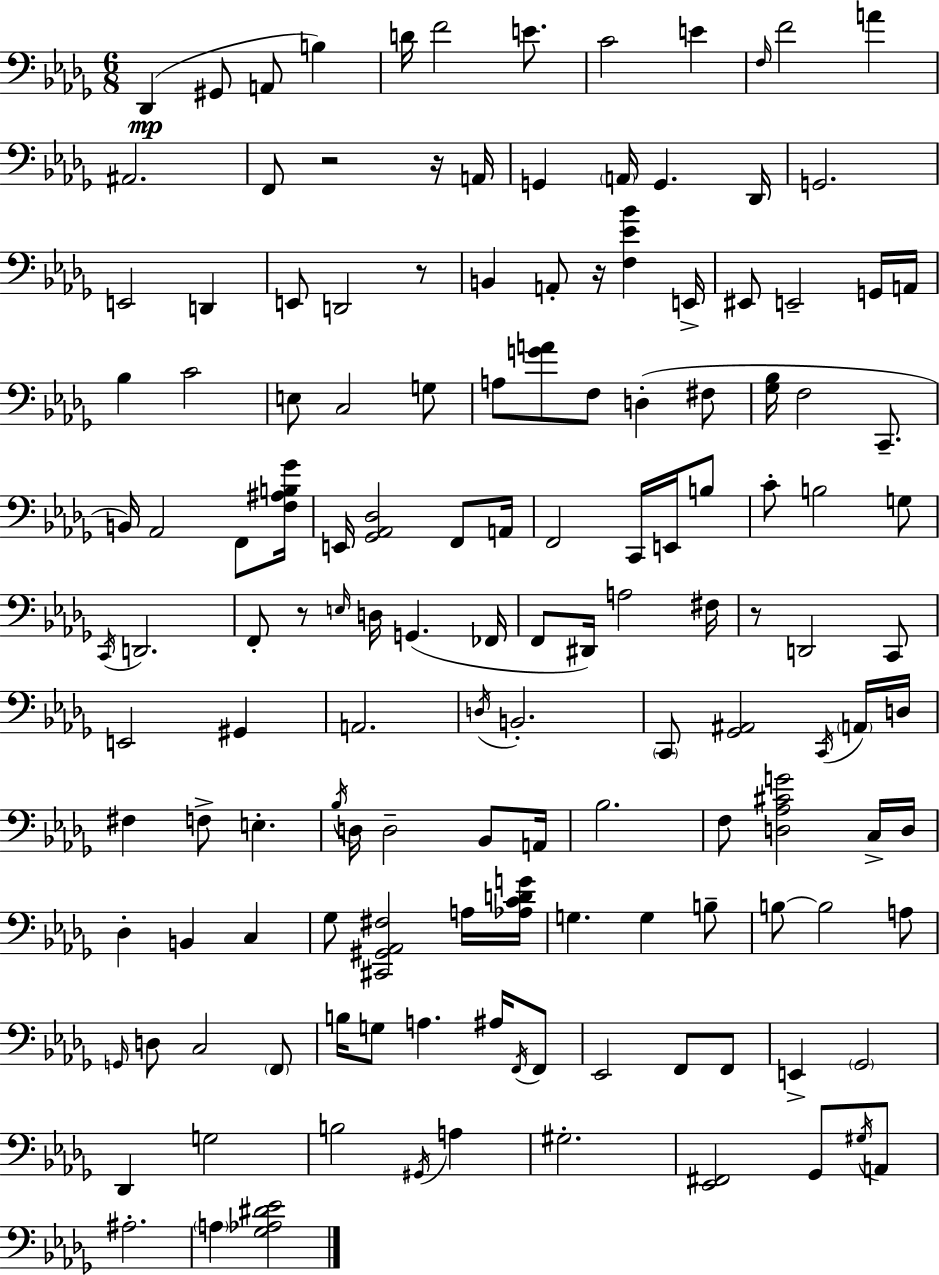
X:1
T:
M:6/8
L:1/8
K:Bbm clef=bass
(!mp!D,,2 ^G,, =A,, =B,2) | =D/2 F4 =E3/2 | C4 =E2 | {F,/2} F4 =A2 |
^A,,6 | F,, z4 z/2 =A,,/2 | =G,,2 =A,,/2 =G,,3 D,,/2 | =G,,6 |
=E,,4 =D,,2 | =E,, =D,,4 z | =B,,2 .=A,, z/2 [F,E_B]2 !accent!=E,,/2 | ^E,, !tenuto!=E,,4 =G,,/2 =A,,/2 |
B,2 C4 | =E, C,4 =G, | =A, [=G=A] F, (.=D,2 ^F, | [G,B,]/2 F,4 !tenuto!C,,3/2 |
=B,,/2) A,,4 F,, [F,^A,=B,G]/2 | =E,,/2 [G,,A,,D,]4 F,, =A,,/2 | F,,4 C,,/2 =E,,/2 =B, | .C =B,4 =G, |
{/C,,/2} =D,,6 | .F,, z {=E,/2} =D,/2 (=G,,3 _F,,/2 | F,, ^D,,/2) =A,4 ^F,/2 | z =D,,4 C,, |
=E,,4 ^G,,2 | =A,,6 | {/=D,/2} .=B,,6 | C,, [G,,^A,,]4 {/C,,/2} =A,,/2 =D,/2 |
^F,2 !accent!=F, .=E,3 | {/B,/2} =D,/2 !tenuto!=D,4 B,, =A,,/2 | B,6 | F, [=D,A,^C=G]4 !accent!=C,/2 =D,/2 |
.D,2 =B,,2 C,2 | G, [^C,,^G,,A,,^F,]4 =A,/2 [_A,=C=D=G]/2 | =G,3 =G,2 !tenuto!=B, | =B,- =B,4 =A, |
{=G,,/2} =D, C,4 F,, | =B,/2 =G, =A,3 ^A,/2 {/F,,/2} F,, | E,,4 F,, F,, | !accent!=E,,2 G,,4 |
D,,2 =G,4 | =B,4 {/^G,,/2} =A,2 | .^G,6 | [E,,^F,,]4 G,, {/^G,/2} =A,, |
.^A,6 | =A,2 [G,_A,^DE]4 |]